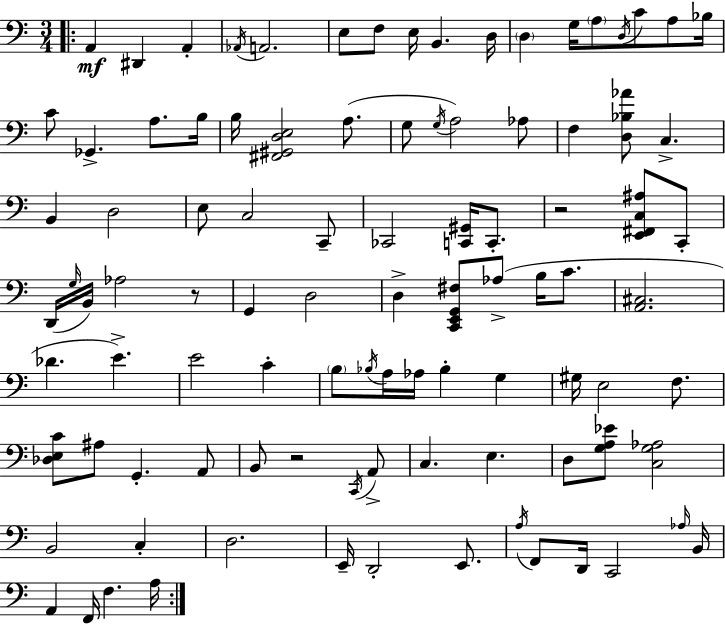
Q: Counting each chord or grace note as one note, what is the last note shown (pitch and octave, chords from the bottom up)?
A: A3